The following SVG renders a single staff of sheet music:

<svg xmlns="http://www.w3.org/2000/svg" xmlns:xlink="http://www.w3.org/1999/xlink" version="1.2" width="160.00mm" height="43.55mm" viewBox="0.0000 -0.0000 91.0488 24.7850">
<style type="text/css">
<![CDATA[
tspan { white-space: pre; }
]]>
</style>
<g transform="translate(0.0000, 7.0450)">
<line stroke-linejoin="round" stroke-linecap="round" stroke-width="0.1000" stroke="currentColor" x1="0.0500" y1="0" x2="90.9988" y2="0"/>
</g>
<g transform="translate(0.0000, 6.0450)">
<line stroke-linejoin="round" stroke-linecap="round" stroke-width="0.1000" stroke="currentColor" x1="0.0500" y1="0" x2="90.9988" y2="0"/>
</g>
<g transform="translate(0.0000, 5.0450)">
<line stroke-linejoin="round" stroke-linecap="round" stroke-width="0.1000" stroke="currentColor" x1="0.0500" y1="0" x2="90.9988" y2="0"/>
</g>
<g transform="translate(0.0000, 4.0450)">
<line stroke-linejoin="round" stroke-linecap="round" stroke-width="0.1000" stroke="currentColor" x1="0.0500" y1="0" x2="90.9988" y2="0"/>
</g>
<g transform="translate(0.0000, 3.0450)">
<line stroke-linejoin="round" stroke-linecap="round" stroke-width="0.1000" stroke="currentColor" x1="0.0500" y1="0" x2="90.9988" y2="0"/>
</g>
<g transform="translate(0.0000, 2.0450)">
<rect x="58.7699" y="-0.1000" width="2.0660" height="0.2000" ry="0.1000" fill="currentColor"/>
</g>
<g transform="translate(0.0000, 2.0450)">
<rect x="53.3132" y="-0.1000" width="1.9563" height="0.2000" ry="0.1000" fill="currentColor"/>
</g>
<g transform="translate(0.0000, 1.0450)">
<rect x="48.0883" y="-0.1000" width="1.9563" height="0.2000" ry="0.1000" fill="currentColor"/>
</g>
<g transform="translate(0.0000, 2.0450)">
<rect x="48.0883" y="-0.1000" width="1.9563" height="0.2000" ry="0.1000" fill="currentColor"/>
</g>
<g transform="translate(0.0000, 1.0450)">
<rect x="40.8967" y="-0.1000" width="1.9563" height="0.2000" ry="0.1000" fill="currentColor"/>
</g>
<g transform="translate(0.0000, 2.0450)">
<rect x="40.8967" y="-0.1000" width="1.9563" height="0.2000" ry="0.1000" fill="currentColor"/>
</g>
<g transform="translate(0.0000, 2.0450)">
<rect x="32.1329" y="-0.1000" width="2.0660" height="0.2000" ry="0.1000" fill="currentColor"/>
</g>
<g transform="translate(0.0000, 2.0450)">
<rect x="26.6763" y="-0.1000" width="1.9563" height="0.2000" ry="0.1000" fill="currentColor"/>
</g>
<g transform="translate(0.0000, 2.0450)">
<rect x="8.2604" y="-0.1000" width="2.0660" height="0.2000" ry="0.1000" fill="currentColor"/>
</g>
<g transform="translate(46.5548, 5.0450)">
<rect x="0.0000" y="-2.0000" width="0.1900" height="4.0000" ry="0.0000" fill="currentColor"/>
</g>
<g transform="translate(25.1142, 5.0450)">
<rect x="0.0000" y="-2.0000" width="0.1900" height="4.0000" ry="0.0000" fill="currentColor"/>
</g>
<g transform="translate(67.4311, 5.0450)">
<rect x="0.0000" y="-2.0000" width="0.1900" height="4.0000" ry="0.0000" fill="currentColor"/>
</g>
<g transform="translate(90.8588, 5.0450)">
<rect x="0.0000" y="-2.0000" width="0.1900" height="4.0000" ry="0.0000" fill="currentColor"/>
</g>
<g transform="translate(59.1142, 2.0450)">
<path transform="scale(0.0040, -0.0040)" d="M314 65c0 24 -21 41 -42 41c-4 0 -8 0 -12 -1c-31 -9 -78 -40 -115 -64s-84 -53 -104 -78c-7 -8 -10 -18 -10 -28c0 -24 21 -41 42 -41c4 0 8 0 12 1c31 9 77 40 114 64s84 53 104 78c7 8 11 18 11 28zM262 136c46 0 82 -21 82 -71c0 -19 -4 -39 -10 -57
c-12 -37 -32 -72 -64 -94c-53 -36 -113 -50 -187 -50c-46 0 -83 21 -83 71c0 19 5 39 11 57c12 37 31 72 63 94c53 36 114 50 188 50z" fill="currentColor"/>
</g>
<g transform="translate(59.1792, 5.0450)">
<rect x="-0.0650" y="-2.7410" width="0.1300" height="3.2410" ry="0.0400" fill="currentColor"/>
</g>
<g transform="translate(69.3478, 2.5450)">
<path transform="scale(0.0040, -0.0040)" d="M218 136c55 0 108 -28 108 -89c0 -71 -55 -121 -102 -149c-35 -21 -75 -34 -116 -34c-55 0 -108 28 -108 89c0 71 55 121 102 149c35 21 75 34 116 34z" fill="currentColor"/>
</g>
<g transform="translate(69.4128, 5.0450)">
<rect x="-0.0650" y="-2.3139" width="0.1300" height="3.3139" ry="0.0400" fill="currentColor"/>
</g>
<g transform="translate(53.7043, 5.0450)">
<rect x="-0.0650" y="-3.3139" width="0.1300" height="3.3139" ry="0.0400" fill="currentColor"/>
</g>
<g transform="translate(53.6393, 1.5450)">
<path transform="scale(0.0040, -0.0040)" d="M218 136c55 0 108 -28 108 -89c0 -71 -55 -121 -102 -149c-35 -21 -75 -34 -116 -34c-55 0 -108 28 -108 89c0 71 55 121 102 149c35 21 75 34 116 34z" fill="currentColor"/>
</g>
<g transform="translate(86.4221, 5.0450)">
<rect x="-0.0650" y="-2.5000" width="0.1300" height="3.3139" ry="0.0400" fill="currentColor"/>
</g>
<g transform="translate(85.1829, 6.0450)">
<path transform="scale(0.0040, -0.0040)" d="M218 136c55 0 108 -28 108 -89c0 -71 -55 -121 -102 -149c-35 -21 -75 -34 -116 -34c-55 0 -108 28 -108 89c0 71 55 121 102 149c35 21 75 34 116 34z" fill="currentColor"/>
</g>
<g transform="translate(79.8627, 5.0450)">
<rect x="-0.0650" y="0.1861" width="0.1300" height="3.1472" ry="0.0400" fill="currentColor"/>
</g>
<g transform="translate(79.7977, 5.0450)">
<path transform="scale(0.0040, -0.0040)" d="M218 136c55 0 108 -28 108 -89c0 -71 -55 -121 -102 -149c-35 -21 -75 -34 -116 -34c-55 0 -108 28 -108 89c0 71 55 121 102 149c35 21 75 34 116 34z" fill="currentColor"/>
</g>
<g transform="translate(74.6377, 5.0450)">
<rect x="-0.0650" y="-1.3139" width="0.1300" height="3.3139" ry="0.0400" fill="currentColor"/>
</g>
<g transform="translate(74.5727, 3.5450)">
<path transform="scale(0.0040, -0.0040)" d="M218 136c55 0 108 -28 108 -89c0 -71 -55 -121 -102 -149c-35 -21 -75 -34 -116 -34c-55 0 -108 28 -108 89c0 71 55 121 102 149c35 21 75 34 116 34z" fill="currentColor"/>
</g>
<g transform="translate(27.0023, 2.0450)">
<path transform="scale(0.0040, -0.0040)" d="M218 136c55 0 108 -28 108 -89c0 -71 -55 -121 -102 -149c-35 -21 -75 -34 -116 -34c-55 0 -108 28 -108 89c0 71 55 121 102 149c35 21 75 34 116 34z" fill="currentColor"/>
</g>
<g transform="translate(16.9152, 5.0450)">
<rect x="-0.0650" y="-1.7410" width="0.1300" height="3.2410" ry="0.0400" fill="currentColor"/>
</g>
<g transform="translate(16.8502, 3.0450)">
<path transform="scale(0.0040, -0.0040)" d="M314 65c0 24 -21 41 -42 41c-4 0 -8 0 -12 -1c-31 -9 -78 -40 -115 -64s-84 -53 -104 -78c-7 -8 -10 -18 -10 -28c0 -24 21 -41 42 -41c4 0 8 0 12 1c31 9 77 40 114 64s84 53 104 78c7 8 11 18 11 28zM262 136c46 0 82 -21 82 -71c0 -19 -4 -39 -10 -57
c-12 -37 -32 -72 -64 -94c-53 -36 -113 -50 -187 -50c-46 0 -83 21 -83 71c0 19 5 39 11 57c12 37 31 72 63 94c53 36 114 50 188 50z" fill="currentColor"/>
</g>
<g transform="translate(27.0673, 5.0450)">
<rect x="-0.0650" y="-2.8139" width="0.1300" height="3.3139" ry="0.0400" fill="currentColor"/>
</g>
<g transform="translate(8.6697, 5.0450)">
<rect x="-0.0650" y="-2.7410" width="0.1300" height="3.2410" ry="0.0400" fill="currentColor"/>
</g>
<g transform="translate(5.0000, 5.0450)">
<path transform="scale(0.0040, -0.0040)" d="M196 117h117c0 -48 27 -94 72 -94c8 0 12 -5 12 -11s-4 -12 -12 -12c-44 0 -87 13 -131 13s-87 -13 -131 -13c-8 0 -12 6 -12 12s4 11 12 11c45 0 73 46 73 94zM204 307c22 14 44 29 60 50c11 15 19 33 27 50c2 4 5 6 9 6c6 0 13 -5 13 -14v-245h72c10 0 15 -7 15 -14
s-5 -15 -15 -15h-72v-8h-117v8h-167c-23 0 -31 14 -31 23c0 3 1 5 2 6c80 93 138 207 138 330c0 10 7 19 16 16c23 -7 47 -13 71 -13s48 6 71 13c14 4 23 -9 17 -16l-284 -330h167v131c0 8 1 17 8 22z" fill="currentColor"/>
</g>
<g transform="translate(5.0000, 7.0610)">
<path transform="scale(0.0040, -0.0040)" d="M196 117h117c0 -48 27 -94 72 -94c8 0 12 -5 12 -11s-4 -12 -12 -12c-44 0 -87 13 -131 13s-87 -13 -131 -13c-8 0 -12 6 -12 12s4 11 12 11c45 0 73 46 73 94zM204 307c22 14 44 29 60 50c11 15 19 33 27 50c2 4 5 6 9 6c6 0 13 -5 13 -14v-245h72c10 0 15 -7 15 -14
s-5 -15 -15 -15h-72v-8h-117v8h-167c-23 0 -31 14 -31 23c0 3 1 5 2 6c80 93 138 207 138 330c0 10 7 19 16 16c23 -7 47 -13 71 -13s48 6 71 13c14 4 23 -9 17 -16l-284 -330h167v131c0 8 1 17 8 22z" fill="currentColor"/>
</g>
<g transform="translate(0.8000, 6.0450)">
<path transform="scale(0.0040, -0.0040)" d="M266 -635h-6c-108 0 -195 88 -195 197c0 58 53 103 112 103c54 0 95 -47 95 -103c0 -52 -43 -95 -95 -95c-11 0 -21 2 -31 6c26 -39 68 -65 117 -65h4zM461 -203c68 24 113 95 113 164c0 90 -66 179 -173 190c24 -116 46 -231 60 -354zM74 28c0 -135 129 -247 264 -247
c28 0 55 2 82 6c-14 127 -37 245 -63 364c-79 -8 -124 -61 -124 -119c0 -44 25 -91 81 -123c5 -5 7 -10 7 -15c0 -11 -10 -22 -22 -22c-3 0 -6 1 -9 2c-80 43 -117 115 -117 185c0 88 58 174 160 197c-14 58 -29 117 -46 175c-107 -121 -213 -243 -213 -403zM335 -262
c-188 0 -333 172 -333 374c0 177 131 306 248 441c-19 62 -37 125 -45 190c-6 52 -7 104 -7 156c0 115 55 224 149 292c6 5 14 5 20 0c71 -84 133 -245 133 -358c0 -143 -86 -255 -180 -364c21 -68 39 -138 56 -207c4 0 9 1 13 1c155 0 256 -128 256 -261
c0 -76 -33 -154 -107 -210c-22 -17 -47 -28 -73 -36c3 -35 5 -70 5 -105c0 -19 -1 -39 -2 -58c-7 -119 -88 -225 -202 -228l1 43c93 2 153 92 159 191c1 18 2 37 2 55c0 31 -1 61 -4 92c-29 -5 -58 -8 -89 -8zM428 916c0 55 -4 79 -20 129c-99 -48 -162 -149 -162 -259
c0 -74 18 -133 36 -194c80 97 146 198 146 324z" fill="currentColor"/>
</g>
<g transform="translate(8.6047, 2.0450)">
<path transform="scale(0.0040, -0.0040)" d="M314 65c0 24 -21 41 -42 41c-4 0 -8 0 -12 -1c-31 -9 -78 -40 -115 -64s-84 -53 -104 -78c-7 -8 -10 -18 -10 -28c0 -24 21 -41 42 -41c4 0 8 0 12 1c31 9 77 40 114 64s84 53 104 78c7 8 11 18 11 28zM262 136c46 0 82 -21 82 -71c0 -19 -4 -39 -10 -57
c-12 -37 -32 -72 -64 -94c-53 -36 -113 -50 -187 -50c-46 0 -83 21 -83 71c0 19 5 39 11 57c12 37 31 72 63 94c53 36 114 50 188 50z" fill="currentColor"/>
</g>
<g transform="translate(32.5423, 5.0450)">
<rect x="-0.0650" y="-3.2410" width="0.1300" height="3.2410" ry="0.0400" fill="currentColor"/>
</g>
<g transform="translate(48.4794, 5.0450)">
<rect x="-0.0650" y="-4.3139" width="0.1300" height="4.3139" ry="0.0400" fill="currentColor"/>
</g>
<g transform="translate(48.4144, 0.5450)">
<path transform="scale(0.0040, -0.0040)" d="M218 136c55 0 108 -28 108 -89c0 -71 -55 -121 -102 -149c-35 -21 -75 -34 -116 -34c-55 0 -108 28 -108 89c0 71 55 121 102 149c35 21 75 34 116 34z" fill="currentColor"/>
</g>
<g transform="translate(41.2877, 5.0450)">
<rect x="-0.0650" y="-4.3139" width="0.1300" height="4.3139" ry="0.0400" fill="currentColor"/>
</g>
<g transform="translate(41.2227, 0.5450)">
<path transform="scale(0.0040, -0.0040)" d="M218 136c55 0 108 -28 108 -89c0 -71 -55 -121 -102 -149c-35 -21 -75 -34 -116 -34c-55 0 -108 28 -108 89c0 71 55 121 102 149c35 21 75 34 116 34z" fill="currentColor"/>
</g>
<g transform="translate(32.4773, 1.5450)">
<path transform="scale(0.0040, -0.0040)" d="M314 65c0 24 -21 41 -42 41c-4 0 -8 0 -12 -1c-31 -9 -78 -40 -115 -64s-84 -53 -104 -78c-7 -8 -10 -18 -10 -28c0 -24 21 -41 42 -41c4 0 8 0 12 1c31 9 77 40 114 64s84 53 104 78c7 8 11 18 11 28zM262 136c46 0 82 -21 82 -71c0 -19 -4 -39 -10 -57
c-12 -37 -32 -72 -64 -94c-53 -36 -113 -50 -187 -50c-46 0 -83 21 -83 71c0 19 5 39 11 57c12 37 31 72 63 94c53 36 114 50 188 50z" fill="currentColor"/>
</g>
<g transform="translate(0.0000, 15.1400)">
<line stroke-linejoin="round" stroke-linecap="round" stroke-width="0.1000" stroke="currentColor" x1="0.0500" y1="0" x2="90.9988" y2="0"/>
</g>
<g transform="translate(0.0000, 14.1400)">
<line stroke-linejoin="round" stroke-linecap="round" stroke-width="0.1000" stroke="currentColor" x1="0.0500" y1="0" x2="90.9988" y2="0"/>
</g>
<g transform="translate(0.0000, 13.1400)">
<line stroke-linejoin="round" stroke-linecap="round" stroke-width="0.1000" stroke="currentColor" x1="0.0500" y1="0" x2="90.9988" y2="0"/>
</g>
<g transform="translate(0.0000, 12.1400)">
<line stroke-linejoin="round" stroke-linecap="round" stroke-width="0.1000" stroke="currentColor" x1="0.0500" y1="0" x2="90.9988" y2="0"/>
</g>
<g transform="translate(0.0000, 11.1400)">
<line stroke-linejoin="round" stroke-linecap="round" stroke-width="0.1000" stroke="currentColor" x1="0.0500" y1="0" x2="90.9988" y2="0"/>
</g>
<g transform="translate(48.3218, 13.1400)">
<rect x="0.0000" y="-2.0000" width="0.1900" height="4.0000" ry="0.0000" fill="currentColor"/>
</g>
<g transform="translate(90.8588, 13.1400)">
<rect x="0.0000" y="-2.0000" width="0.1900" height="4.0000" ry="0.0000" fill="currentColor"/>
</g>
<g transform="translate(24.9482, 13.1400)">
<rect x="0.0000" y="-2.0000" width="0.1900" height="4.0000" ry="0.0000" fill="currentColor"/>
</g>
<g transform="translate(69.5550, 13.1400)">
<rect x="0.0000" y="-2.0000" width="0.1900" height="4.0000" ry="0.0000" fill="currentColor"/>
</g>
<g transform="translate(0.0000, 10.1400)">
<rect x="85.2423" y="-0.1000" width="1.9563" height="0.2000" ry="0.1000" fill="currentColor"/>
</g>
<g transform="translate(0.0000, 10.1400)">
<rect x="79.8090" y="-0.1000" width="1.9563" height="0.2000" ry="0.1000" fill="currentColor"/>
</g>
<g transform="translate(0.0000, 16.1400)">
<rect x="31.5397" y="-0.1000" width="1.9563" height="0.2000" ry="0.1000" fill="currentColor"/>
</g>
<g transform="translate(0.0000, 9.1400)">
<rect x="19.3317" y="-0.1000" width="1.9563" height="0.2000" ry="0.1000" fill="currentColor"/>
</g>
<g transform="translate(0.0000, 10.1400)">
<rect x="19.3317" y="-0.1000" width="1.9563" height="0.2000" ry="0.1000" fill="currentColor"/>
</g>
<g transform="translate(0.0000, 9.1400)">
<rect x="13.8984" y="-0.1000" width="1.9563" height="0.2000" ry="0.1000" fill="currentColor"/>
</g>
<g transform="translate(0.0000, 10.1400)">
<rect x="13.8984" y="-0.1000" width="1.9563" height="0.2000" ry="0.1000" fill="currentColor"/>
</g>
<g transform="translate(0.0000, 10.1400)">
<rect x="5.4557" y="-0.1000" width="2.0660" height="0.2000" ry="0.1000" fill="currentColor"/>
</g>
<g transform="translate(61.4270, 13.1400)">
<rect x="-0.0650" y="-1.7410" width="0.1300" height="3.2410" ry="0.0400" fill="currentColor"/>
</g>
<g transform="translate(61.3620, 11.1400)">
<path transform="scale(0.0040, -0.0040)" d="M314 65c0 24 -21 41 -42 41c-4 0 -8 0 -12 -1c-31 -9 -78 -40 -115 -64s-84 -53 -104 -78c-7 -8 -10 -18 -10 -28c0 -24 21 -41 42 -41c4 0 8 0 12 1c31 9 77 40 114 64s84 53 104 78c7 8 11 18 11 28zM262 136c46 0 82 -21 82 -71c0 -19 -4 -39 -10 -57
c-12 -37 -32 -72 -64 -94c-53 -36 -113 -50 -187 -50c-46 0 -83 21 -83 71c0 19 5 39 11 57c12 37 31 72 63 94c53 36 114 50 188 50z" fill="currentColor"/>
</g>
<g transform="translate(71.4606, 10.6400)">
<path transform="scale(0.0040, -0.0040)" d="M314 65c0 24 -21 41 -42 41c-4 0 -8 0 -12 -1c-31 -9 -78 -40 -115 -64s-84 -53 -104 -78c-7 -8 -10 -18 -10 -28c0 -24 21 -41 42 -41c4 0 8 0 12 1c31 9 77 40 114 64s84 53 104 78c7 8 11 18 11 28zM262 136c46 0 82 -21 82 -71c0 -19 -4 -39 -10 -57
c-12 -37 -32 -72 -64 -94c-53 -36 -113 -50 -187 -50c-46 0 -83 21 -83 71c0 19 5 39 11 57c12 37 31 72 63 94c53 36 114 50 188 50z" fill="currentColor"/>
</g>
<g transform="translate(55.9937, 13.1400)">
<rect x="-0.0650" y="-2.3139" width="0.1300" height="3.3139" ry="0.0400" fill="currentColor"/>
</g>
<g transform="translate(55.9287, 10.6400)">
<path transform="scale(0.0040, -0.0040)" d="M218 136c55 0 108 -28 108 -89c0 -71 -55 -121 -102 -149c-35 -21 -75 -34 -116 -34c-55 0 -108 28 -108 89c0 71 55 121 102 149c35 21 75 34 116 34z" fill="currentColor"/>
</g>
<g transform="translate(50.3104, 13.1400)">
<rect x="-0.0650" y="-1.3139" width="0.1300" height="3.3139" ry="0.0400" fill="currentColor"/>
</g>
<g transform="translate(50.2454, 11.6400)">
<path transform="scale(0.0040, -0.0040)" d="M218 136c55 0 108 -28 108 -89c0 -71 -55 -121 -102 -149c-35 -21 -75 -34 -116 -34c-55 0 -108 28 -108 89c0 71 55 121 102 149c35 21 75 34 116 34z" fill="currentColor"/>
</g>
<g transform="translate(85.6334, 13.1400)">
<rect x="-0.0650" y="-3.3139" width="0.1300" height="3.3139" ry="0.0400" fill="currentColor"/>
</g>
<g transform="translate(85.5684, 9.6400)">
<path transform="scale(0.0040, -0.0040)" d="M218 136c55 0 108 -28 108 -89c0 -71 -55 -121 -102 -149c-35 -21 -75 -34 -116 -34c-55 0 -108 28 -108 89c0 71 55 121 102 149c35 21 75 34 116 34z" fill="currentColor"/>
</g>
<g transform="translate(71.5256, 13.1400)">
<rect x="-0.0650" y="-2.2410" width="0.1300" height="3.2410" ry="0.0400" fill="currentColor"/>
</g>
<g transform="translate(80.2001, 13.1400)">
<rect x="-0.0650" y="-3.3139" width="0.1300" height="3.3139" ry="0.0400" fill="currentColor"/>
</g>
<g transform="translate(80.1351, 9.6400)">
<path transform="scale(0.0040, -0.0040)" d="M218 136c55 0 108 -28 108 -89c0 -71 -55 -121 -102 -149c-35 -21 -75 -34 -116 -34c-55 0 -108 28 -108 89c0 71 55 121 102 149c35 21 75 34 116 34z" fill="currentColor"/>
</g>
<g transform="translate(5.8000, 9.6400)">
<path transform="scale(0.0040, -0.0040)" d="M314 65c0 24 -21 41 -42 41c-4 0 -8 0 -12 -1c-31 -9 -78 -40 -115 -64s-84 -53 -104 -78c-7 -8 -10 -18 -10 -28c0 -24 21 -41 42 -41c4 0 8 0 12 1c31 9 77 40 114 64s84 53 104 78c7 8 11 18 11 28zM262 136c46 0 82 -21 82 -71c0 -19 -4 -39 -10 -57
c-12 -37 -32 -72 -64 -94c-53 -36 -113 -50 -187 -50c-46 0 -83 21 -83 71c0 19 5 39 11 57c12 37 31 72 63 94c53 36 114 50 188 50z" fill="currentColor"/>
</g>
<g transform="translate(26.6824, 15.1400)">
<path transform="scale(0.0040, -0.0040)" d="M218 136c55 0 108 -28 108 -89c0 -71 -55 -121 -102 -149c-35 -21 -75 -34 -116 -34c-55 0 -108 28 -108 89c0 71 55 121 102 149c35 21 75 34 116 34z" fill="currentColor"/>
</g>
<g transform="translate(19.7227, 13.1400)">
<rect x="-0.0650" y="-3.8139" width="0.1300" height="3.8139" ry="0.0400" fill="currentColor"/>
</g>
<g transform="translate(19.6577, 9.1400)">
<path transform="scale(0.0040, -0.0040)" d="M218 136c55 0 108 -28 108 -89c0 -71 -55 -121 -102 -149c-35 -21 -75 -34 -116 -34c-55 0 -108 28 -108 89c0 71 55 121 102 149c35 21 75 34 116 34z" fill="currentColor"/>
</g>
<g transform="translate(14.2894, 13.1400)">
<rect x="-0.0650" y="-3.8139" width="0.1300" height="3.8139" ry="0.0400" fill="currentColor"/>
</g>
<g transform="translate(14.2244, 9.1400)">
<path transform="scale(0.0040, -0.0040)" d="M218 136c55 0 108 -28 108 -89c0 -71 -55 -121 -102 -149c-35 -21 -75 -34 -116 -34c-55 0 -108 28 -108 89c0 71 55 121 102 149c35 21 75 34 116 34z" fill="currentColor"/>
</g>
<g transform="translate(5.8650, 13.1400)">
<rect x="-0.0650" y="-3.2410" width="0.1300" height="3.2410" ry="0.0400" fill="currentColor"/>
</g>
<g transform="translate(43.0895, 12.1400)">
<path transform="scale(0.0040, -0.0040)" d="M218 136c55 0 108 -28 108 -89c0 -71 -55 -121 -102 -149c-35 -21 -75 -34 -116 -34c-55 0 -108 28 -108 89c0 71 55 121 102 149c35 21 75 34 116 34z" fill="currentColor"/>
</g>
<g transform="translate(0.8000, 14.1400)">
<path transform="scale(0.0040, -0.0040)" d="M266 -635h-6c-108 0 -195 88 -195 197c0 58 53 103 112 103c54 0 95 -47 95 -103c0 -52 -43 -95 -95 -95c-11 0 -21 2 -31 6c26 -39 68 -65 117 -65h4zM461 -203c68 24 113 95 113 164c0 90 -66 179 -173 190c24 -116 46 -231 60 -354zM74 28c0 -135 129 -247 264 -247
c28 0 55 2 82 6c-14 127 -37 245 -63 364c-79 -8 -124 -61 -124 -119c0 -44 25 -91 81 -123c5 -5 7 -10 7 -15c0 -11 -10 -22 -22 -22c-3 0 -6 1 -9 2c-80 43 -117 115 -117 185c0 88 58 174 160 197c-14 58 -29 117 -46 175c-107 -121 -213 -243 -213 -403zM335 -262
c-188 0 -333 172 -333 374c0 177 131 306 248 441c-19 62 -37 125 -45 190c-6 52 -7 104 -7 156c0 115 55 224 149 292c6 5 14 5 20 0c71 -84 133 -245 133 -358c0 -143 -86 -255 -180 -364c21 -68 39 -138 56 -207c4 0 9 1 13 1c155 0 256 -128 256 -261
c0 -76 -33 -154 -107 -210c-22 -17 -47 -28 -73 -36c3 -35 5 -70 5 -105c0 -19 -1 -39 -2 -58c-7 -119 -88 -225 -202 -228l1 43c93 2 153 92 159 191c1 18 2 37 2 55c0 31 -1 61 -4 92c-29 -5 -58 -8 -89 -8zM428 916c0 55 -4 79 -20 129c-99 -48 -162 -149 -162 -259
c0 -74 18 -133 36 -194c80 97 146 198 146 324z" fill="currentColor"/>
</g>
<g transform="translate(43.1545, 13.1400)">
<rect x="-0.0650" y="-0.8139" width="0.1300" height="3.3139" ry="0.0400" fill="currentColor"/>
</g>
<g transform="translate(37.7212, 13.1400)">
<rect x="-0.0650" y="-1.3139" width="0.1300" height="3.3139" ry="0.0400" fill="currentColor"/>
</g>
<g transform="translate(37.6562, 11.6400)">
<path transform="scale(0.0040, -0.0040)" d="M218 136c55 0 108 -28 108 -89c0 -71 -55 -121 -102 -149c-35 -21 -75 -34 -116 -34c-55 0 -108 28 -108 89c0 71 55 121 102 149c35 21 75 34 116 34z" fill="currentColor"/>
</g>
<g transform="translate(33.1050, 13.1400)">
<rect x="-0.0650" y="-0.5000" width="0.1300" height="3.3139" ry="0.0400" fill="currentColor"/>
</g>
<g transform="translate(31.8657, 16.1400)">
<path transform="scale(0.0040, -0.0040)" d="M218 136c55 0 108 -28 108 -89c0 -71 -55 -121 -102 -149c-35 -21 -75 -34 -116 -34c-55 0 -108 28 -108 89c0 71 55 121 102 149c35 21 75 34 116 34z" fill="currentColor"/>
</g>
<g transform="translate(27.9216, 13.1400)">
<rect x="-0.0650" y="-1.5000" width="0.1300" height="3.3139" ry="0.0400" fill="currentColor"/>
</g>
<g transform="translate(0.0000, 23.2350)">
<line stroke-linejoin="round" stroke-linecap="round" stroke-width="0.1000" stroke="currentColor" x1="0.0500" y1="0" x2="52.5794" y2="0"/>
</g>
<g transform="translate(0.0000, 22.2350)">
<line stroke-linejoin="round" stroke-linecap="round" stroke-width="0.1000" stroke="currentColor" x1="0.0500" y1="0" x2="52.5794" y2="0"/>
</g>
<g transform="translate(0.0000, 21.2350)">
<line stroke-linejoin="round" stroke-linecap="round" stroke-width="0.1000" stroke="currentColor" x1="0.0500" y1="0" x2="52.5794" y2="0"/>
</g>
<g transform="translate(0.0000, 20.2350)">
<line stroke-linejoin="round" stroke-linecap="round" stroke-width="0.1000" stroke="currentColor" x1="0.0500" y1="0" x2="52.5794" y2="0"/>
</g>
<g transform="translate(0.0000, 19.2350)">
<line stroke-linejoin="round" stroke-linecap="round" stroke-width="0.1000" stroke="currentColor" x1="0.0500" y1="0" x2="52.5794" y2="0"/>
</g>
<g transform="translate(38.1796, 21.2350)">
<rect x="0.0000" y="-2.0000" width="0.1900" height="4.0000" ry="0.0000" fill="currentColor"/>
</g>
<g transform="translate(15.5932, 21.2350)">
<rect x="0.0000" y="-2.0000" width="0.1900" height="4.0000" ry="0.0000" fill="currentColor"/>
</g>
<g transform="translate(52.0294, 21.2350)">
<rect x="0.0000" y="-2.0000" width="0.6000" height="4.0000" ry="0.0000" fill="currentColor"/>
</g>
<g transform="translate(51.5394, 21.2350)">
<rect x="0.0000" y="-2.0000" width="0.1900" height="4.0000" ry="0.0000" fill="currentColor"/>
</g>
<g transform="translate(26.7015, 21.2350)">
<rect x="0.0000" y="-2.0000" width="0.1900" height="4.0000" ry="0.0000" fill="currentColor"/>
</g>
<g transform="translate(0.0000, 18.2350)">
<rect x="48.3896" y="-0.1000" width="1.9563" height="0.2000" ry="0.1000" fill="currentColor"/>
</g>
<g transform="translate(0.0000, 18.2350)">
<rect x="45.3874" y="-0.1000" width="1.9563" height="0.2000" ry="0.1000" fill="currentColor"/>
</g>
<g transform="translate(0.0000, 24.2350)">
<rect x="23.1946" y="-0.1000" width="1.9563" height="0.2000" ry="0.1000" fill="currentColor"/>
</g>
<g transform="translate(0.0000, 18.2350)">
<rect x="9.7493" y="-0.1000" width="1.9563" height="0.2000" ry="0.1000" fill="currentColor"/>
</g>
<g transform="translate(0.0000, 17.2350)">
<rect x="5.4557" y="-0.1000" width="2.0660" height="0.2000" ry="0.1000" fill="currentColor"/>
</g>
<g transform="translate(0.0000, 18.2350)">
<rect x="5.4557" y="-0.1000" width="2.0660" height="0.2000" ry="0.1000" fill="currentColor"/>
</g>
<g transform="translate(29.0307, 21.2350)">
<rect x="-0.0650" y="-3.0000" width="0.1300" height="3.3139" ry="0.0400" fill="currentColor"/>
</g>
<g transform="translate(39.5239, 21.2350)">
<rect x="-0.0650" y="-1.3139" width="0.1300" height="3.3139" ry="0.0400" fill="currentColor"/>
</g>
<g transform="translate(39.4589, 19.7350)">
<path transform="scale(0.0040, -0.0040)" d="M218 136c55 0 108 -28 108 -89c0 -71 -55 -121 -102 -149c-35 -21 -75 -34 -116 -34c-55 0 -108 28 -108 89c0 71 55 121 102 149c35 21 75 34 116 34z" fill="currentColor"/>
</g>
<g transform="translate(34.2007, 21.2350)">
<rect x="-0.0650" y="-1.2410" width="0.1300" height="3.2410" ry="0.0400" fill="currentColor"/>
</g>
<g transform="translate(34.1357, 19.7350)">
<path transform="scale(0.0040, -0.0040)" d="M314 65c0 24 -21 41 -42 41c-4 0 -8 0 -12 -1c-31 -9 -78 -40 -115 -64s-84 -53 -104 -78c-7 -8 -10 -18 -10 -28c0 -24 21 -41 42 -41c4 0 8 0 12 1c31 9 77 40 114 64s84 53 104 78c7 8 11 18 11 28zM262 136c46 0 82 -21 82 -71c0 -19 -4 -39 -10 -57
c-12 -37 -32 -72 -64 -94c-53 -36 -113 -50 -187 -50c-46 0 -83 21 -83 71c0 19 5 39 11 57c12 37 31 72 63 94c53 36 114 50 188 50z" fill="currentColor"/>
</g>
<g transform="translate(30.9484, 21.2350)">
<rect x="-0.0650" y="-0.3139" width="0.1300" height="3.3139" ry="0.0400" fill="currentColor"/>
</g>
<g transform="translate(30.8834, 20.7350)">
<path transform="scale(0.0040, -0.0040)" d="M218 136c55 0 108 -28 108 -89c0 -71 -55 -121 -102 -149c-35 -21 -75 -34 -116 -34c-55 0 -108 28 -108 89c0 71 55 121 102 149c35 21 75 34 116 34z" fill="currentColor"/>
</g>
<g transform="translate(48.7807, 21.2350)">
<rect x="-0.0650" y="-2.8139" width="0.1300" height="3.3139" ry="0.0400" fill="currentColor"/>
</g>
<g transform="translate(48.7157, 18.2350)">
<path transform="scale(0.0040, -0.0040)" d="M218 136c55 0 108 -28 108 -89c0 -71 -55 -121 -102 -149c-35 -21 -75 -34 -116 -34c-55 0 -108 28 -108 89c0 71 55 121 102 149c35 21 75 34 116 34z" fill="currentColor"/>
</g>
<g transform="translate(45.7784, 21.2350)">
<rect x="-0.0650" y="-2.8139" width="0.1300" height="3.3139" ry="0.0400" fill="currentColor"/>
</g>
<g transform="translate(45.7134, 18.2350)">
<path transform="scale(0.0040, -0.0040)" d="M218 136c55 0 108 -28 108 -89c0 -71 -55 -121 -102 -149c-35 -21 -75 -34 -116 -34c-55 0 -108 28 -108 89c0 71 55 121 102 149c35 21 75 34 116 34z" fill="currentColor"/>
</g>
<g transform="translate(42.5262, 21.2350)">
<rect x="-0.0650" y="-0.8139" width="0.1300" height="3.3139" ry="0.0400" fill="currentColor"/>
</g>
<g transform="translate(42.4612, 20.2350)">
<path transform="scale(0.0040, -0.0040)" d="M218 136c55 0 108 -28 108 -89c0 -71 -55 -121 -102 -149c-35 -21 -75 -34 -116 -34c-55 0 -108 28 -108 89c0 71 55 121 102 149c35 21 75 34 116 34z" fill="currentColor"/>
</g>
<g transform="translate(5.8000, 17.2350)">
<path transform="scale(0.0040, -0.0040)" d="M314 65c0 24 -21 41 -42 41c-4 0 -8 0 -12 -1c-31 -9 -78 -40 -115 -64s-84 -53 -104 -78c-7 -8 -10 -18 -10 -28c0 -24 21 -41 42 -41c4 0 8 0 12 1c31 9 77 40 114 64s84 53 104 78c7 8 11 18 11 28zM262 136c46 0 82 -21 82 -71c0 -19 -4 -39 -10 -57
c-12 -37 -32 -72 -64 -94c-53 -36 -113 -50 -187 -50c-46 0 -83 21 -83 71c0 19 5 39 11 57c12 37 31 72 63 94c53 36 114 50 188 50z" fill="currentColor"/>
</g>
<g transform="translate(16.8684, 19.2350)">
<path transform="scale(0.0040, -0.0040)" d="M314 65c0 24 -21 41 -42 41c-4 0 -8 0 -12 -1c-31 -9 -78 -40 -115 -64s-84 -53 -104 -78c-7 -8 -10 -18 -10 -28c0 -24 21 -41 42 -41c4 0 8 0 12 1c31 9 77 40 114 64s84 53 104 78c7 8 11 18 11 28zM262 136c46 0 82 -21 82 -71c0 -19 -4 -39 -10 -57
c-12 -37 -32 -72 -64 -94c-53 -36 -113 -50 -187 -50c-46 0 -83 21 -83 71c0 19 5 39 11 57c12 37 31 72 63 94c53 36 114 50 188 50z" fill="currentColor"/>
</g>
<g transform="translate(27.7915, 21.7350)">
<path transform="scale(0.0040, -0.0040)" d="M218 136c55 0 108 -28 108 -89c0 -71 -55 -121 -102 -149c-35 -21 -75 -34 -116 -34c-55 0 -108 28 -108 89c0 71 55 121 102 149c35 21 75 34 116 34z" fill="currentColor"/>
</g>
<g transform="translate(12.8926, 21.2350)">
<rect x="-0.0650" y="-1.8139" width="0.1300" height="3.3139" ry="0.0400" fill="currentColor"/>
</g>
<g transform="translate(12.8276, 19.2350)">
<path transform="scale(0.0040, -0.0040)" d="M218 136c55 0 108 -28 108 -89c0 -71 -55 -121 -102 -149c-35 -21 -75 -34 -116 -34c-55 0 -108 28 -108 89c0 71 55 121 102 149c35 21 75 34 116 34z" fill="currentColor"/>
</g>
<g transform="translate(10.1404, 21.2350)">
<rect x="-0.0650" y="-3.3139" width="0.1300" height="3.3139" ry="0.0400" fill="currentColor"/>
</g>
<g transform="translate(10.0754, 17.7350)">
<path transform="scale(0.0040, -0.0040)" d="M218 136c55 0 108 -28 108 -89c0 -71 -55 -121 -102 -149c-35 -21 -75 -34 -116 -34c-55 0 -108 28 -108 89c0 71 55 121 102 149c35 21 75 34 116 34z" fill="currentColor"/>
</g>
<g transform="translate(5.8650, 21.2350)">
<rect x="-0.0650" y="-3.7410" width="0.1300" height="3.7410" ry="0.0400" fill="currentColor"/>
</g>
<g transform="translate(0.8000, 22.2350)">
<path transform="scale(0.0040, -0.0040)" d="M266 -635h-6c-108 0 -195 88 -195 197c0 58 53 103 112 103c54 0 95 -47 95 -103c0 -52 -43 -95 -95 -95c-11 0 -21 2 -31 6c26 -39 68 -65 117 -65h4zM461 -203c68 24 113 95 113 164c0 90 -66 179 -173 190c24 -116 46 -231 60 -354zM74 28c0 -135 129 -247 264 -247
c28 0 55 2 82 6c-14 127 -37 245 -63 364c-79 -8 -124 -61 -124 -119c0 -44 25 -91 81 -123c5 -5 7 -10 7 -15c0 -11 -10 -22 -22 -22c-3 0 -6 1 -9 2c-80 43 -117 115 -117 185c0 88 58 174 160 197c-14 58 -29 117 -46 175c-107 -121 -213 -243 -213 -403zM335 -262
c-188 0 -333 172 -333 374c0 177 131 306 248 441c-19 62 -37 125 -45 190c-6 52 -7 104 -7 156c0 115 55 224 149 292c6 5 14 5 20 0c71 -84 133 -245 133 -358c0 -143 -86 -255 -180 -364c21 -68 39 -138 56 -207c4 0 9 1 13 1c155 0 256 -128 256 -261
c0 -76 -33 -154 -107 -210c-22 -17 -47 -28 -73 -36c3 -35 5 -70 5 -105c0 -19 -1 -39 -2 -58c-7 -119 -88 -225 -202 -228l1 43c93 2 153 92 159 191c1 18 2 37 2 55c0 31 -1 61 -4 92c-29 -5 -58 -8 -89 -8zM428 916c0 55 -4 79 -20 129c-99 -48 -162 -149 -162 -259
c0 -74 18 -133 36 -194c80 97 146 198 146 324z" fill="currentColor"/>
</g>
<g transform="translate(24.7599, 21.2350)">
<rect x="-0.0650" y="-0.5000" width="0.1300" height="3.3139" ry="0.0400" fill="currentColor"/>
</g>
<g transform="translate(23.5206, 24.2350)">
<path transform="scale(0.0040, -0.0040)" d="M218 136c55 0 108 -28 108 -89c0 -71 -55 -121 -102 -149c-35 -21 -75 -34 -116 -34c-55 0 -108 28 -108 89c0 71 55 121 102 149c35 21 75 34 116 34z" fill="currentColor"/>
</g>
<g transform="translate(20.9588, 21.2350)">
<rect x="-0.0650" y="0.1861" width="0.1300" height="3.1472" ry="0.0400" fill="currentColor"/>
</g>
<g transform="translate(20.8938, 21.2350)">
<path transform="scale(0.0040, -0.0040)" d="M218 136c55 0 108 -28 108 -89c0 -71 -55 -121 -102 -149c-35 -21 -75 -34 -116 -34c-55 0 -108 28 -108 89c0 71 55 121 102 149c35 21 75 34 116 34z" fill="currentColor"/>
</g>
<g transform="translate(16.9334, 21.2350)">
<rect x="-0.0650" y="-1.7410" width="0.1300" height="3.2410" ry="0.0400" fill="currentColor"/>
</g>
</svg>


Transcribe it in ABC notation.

X:1
T:
M:4/4
L:1/8
K:C
a4 f4 | a2 b4 d'2 | d'2 b2 a4 | g2 e2 B2 G2 |
b4 c'2 c'2 | E2 C2 e2 d2 | e2 g2 f4 | g4 b2 b2 |
c'4 b2 f2 | f4 B2 C2 | A2 c2 e4 | e2 d2 a2 a2 |]